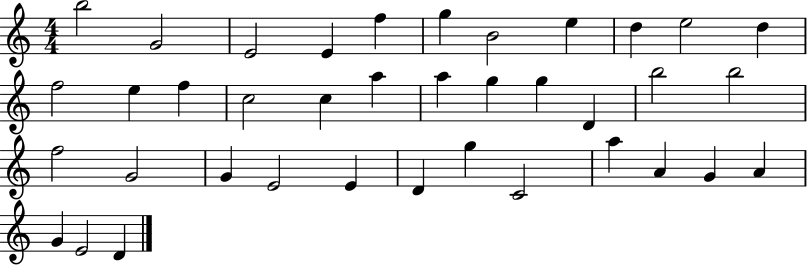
B5/h G4/h E4/h E4/q F5/q G5/q B4/h E5/q D5/q E5/h D5/q F5/h E5/q F5/q C5/h C5/q A5/q A5/q G5/q G5/q D4/q B5/h B5/h F5/h G4/h G4/q E4/h E4/q D4/q G5/q C4/h A5/q A4/q G4/q A4/q G4/q E4/h D4/q